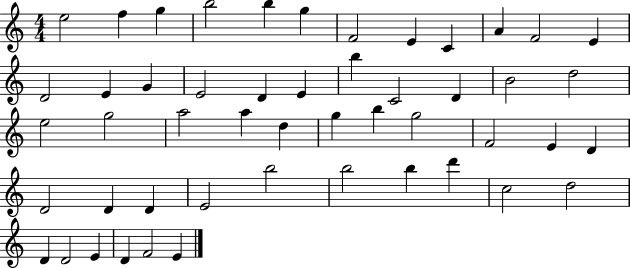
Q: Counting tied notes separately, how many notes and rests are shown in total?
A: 50